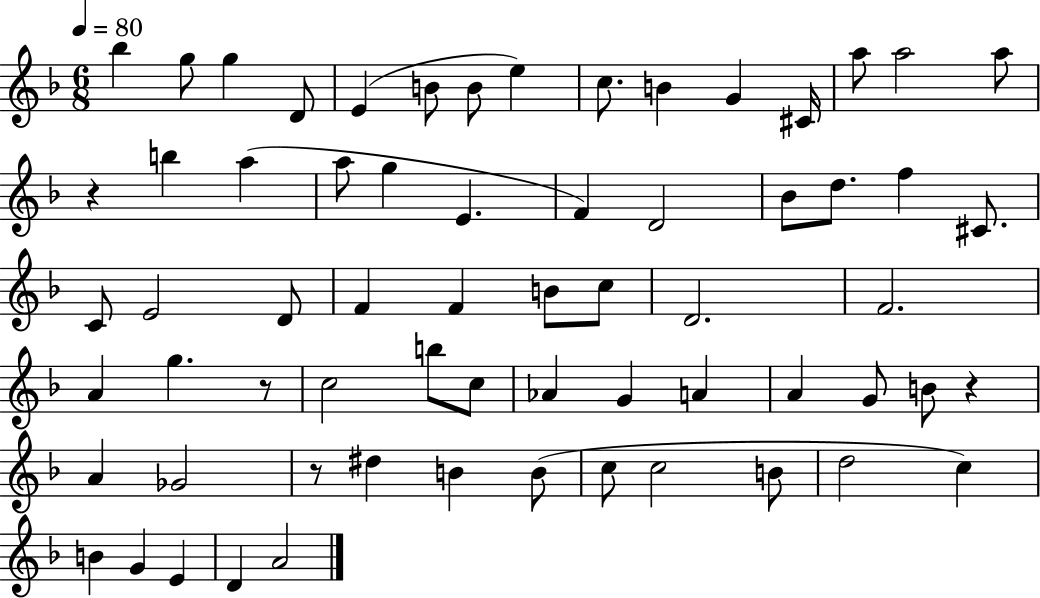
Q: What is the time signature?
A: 6/8